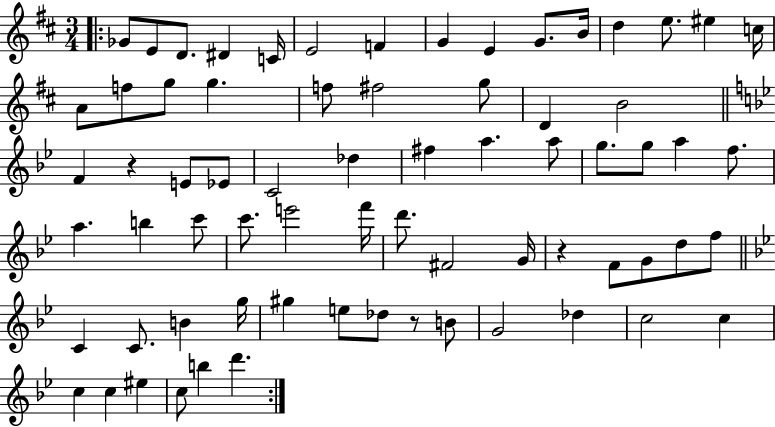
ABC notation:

X:1
T:
M:3/4
L:1/8
K:D
|: _G E D3/2 ^D2 =C/2 | E4 =F2 | G2 E2 G3/2 B/2 | d2 e3/2 ^e2 =c/2 |
A =f g g3 | =f ^f4 g | D2 B4 ||
K:Bb
F2 z2 =E _E | C4 _d2 | ^f2 a3 a | g3/2 g a2 f3/2 |
a3 =b2 c' | c'3/2 =e'4 f'/2 | d'3/2 ^F4 G/2 | z2 F G d f ||
K:Gm
C2 C3/2 =B2 g/2 | ^g2 =e _d z =B | G4 _d2 | c4 c2 |
c2 c2 ^e2 | c =b2 d'3 :|